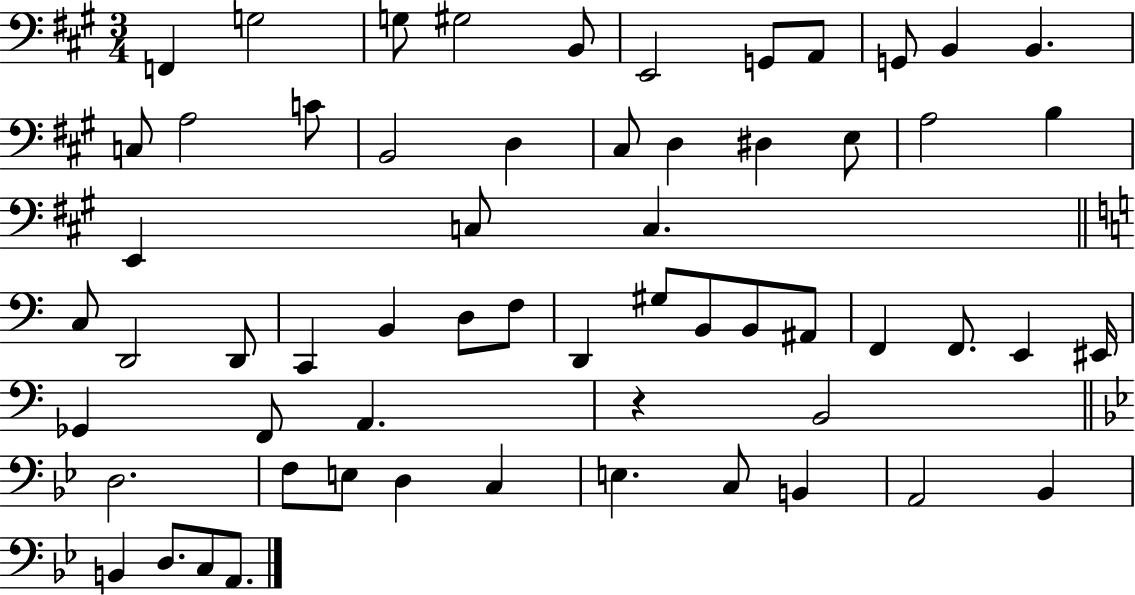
X:1
T:
M:3/4
L:1/8
K:A clef=bass
=F,,2 =G,4 | =G, ^G,4 B,, | E,,4 =G,, A,, | =G,, B,,2 B,,3 |
=C, A,4 =C | B,,4 D,2 | C, D,2 ^D,2 E, | A,4 B,2 |
E,,2 =C, =C,3 ||
K:Am clef=bass
C, D,,4 D,, | C,,2 B,,2 D, F, | D,,2 ^G, B,, B,, ^A,, | F,,2 F,,3/2 E,,2 ^E,,/2 |
_G,,2 F,, A,,3 | z2 B,,4 ||
K:Bb clef=bass
D,6 | F, =E, D,2 C,2 | =E,3 C, =B,,2 | A,,4 B,,2 |
=B,,2 D,3/2 C, A,,3/2 |]